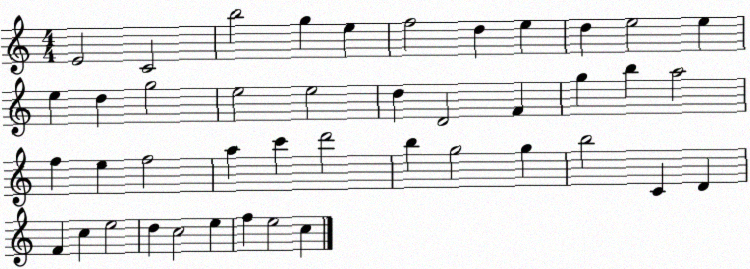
X:1
T:
M:4/4
L:1/8
K:C
E4 C4 | b4 g2 e2 | f4 d2 e2 | d2 e4 e2 |
e2 d2 g4 | e4 e4 | d2 D4 F2 | g2 b2 a4 |
f2 e2 f4 | a2 c'2 d'4 | b2 g4 g2 | b4 C2 D2 |
F2 c2 e4 | d2 c4 e2 | f2 e4 c2 |]